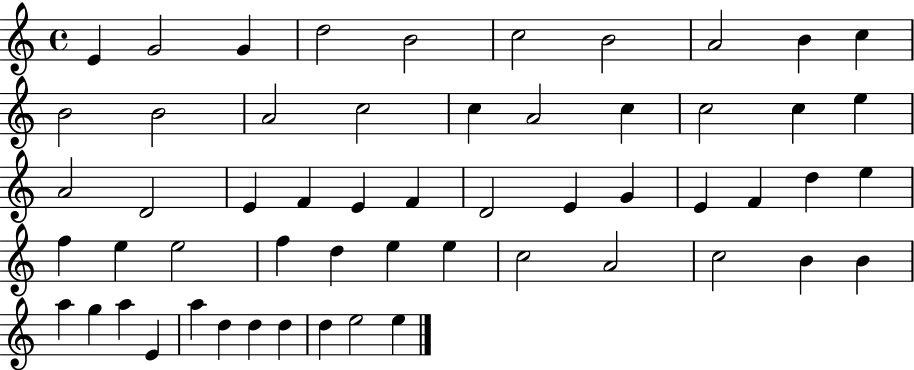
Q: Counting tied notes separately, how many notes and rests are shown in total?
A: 56